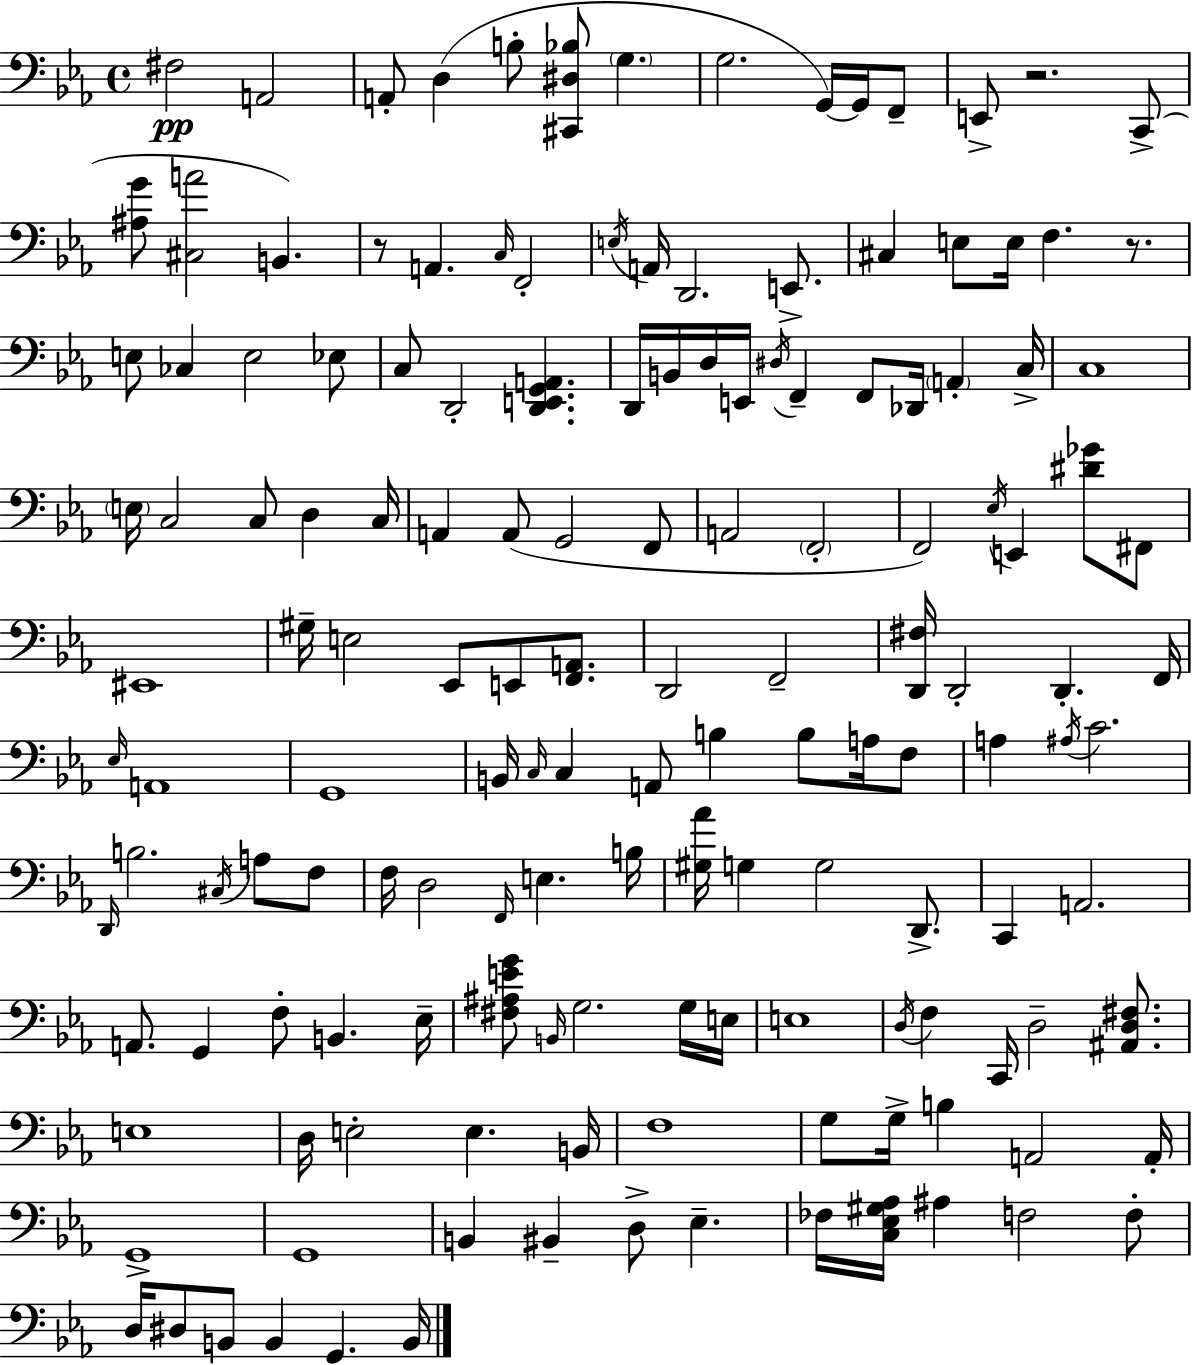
F#3/h A2/h A2/e D3/q B3/e [C#2,D#3,Bb3]/e G3/q. G3/h. G2/s G2/s F2/e E2/e R/h. C2/e [A#3,G4]/e [C#3,A4]/h B2/q. R/e A2/q. {C3/s} F2/h {E3/s} A2/s D2/h. E2/e. C#3/q E3/e E3/s F3/q. R/e. E3/e Cb3/q E3/h Eb3/e C3/e D2/h [D2,E2,G2,A2]/q. D2/s B2/s D3/s E2/s {D#3/s} F2/q F2/e Db2/s A2/q C3/s C3/w E3/s C3/h C3/e D3/q C3/s A2/q A2/e G2/h F2/e A2/h F2/h F2/h {Eb3/s} E2/q [D#4,Gb4]/e F#2/e E#2/w G#3/s E3/h Eb2/e E2/e [F2,A2]/e. D2/h F2/h [D2,F#3]/s D2/h D2/q. F2/s {Eb3/s} A2/w G2/w B2/s {C3/s} C3/q A2/e B3/q B3/e A3/s F3/e A3/q {A#3/s} C4/h. {D2/s} B3/h. {C#3/s} A3/e F3/e F3/s D3/h {F2/s} E3/q. B3/s [G#3,Ab4]/s G3/q G3/h D2/e. C2/q A2/h. A2/e. G2/q F3/e B2/q. Eb3/s [F#3,A#3,E4,G4]/e {B2/s} G3/h. G3/s E3/s E3/w {D3/s} F3/q C2/s D3/h [A#2,D3,F#3]/e. E3/w D3/s E3/h E3/q. B2/s F3/w G3/e G3/s B3/q A2/h A2/s G2/w G2/w B2/q B#2/q D3/e Eb3/q. Fb3/s [C3,Eb3,G#3,Ab3]/s A#3/q F3/h F3/e D3/s D#3/e B2/e B2/q G2/q. B2/s